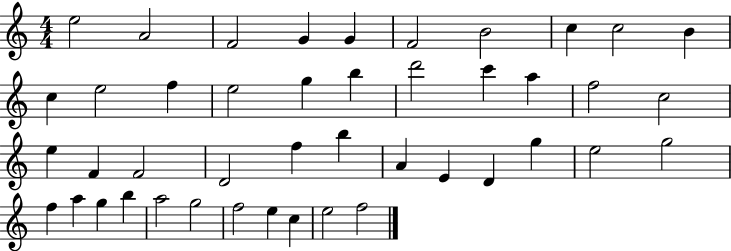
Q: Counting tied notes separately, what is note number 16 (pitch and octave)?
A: B5